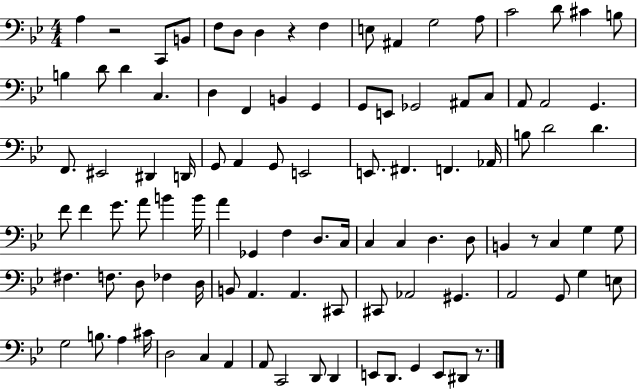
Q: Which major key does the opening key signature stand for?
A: Bb major